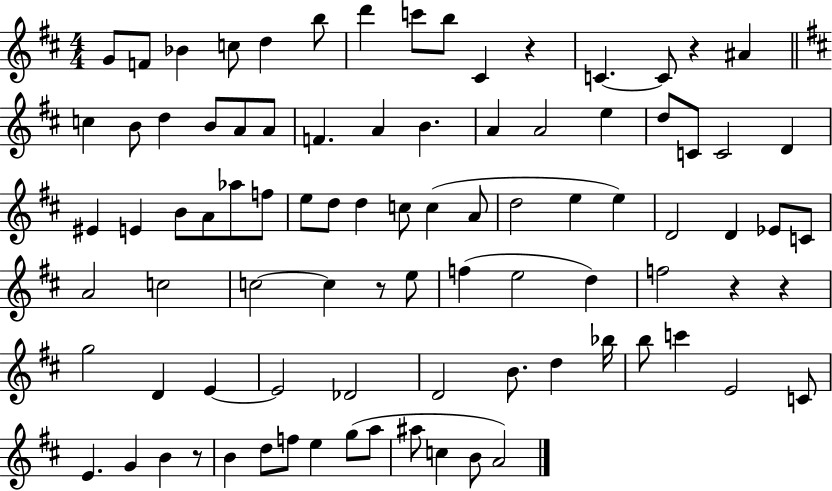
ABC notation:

X:1
T:
M:4/4
L:1/8
K:D
G =F _B2 =c d2 =b | d'2 =c' b ^C2 z2 | =C3- =C z2 ^A2 ||
K:D
=c2 B d2 B A A | =F3 A2 B3 | A2 A4 e2 | d =C =C4 D2 |
^E2 =E2 B A _a =f | e d d2 =c (=c2 A | d4 e2 e2) | D4 D2 _E =C |
A4 =c4 | =c4- =c2 z e | (=f2 e4 d2) | =f4 z2 z2 |
g4 D2 E2- | E4 _D4 | D4 B3/2 d2 _b/2 | b =c'2 E4 =C |
E3 G2 B2 z | B2 d =f e2 (g a | ^a =c2 B =A4) |]